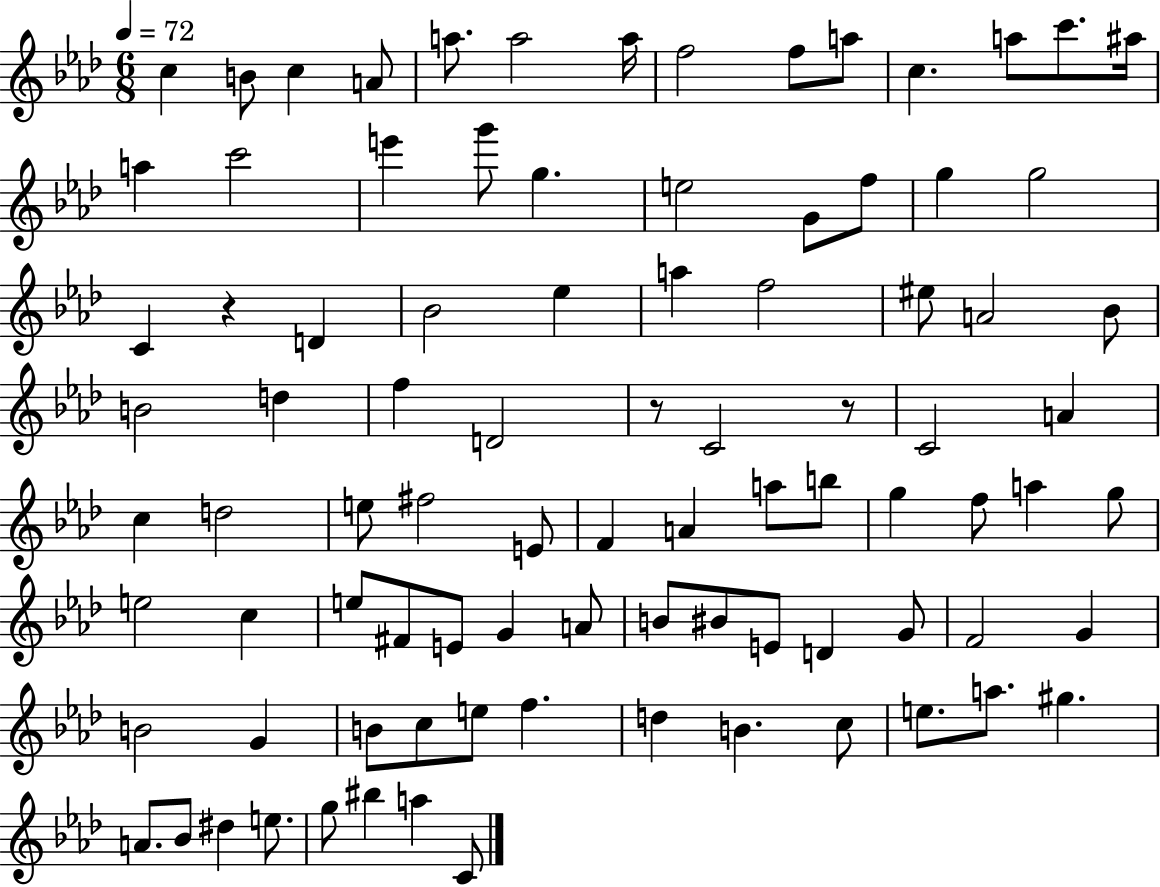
X:1
T:
M:6/8
L:1/8
Q:1/4=72
K:Ab
c2 =B c2 =A | =a3/2 =a4 =a/2 | f4 f =a | c3 =a c'3/2 ^a/2 |
=a2 c'4 | =e'2 g' g3 | =e4 G f | g2 g4 |
C2 z2 =D2 | B4 e2 | =a2 f4 | ^e =A4 B |
=B4 =d2 | f2 =D4 | z C4 z | C4 =A2 |
c2 =d4 | =e ^f4 =E | F2 =A2 =a =b | g2 f =a2 g |
=e4 c2 | =e ^F =E G2 =A | =B ^B =E =D2 G | F4 G2 |
=B4 G2 | =B c =e f3 | =d2 =B3 c | =e3/2 =a3/2 ^g3 |
=A3/2 B ^d2 =e3/2 | g ^b2 =a2 C |]